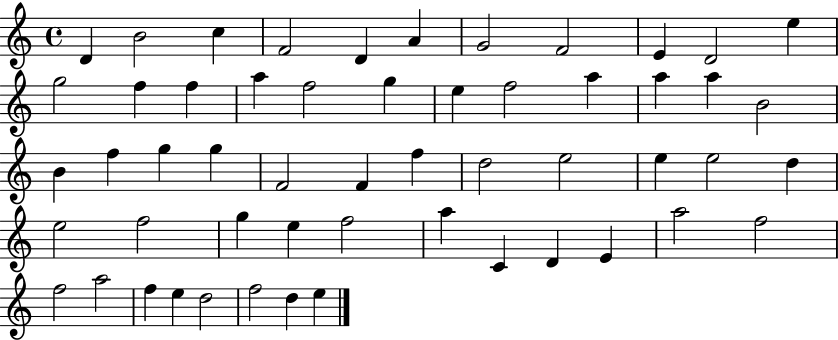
X:1
T:
M:C
L:1/8
K:C
D2 B4 c2 | F4 D2 A2 | G4 F4 | E2 D4 e2 |
g4 f2 f2 | a2 f4 g2 | e2 f4 a2 | a2 a2 B4 |
B2 f2 g2 g2 | F4 F2 f2 | d4 e4 | e2 e4 d2 |
e4 f4 | g2 e2 f4 | a2 C2 D2 E2 | a4 f4 |
f4 a4 | f2 e2 d4 | f4 d2 e2 |]